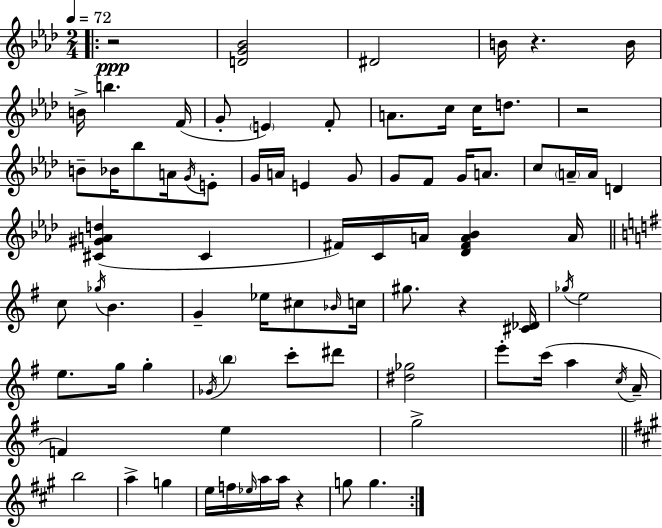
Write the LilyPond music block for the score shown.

{
  \clef treble
  \numericTimeSignature
  \time 2/4
  \key aes \major
  \tempo 4 = 72
  \repeat volta 2 { \bar ".|:" r2\ppp | <d' g' bes'>2 | dis'2 | b'16 r4. b'16 | \break b'16-> b''4. f'16( | g'8-. \parenthesize e'4) f'8-. | a'8. c''16 c''16 d''8. | r2 | \break b'8-- bes'16 bes''8 a'16 \acciaccatura { g'16 } e'8-. | g'16 a'16 e'4 g'8 | g'8 f'8 g'16 a'8. | c''8 \parenthesize a'16-- a'16 d'4 | \break <cis' gis' a' d''>4( cis'4 | fis'16) c'16 a'16 <des' fis' a' bes'>4 a'16 | \bar "||" \break \key g \major c''8 \acciaccatura { ges''16 } b'4. | g'4-- ees''16 cis''8 \grace { bes'16 } c''16 | gis''8. r4 <cis' des'>16 | \acciaccatura { ges''16 } e''2 | \break e''8. g''16 g''4-. | \acciaccatura { ges'16 } \parenthesize b''4 c'''8-. dis'''8 | <dis'' ges''>2 | e'''8-. c'''16( a''4 \acciaccatura { c''16 } a'16-- | \break f'4) e''4 | g''2-> | \bar "||" \break \key a \major b''2 | a''4-> g''4 | e''16 f''16 \grace { ees''16 } a''16 a''16 r4 | g''8 g''4. | \break }
}